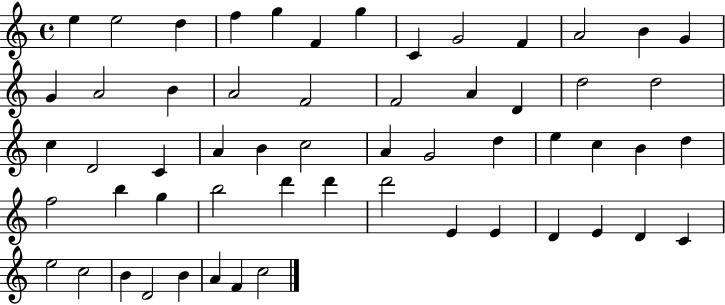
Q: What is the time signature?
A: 4/4